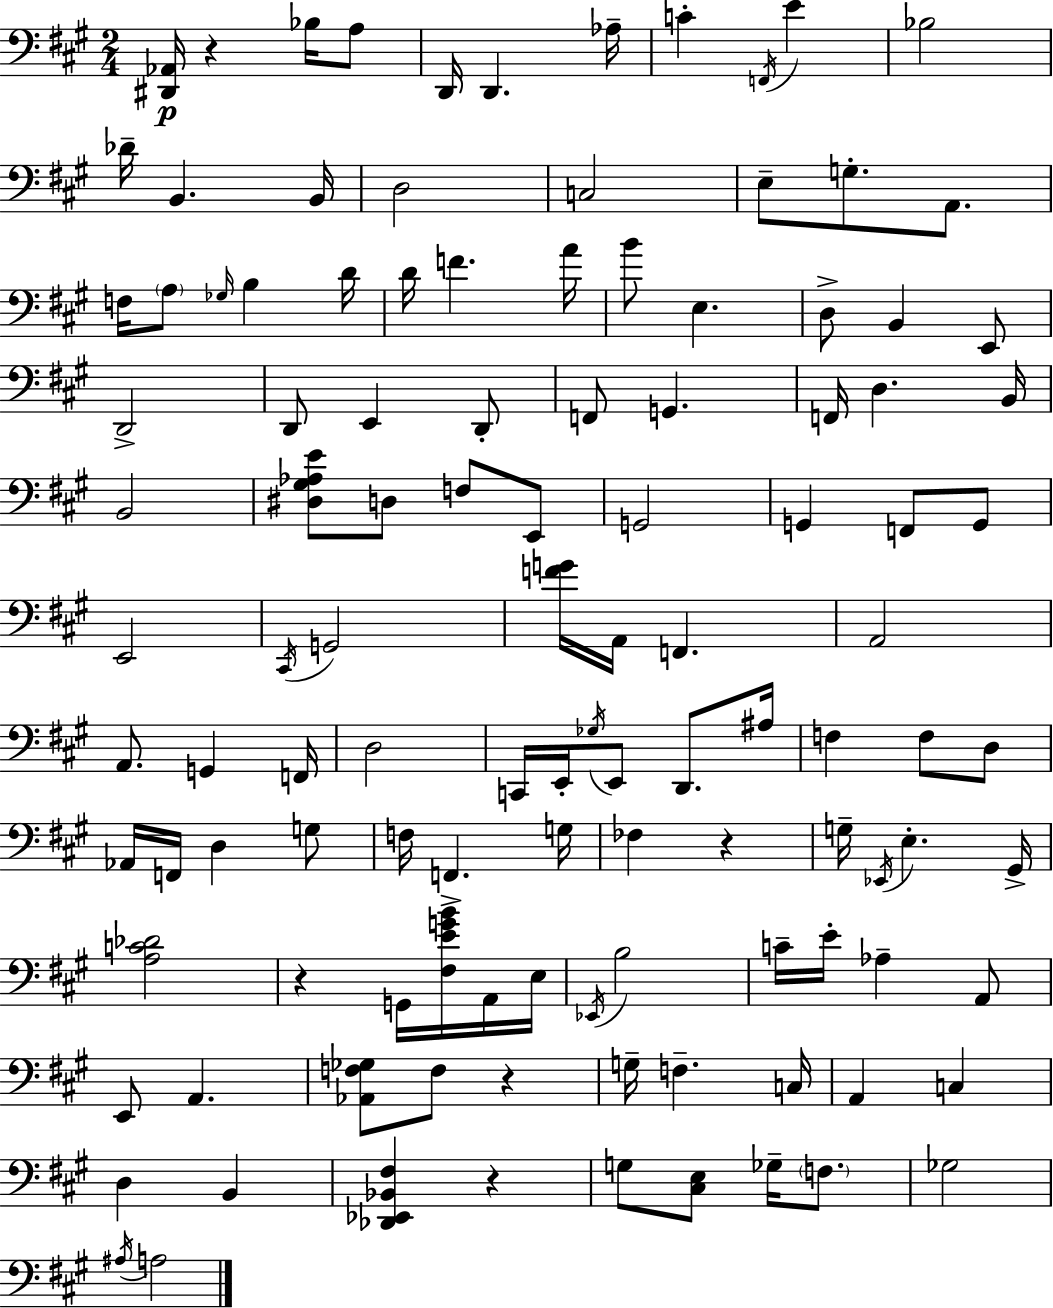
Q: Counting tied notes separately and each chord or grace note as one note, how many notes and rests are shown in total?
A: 116